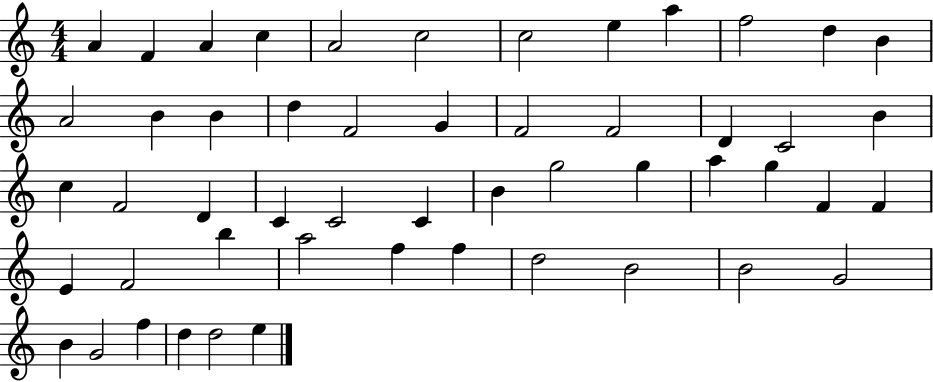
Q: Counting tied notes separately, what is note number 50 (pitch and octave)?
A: D5